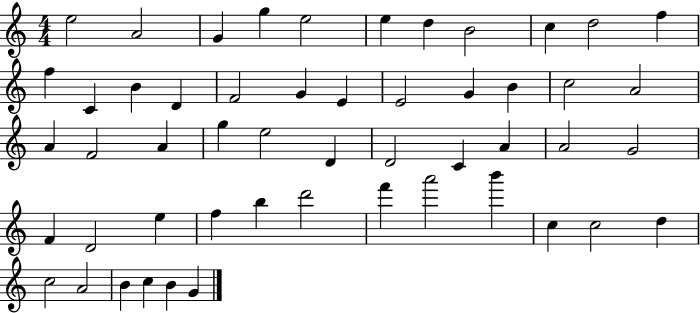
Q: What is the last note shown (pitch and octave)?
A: G4